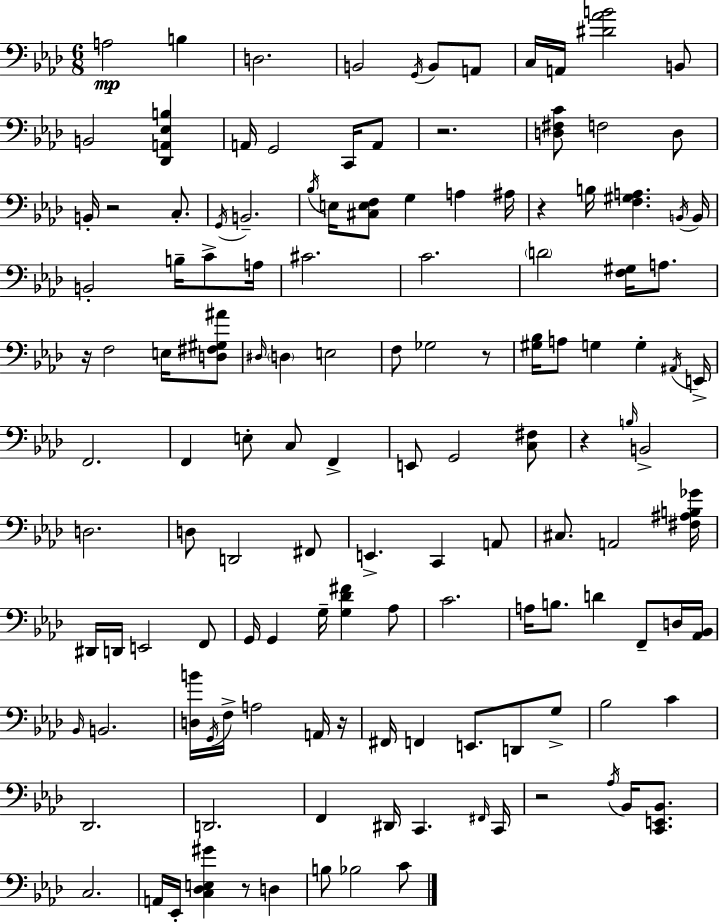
{
  \clef bass
  \numericTimeSignature
  \time 6/8
  \key aes \major
  a2\mp b4 | d2. | b,2 \acciaccatura { g,16 } b,8 a,8 | c16 a,16 <dis' aes' b'>2 b,8 | \break b,2 <des, a, ees b>4 | a,16 g,2 c,16 a,8 | r2. | <d fis c'>8 f2 d8 | \break b,16-. r2 c8.-. | \acciaccatura { g,16 } b,2.-- | \acciaccatura { bes16 } e16 <cis e f>8 g4 a4 ais16 | r4 b16 <f gis a>4. \acciaccatura { b,16 } b,16 | \break b,2-. b16-- c'8-> a16 | cis'2. | c'2. | \parenthesize d'2 <f gis>16 a8. | \break r16 f2 e16 <d fis gis ais'>8 | \grace { dis16 } \parenthesize d4 e2 | f8 ges2 r8 | <gis bes>16 a8 g4 g4-. \acciaccatura { ais,16 } e,16-> | \break f,2. | f,4 e8-. c8 f,4-> | e,8 g,2 <c fis>8 | r4 \grace { b16 } b,2-> | \break d2. | d8 d,2 fis,8 | e,4.-> c,4 a,8 | cis8. a,2 <fis ais b ges'>16 | \break dis,16 d,16 e,2 f,8 | g,16 g,4 g16-- <g des' fis'>4 aes8 | c'2. | a16 b8. d'4 f,8-- d16 <aes, bes,>16 | \break \grace { bes,16 } b,2. | <d b'>16 \acciaccatura { g,16 } f16-> a2 a,16 r16 | fis,16 f,4 e,8. d,8 g8-> | bes2 c'4 | \break des,2. | d,2. | f,4 dis,16 c,4. \grace { fis,16 } c,16 | r2 \acciaccatura { aes16 } bes,16 <c, e, bes,>8. | \break c2. | a,16 ees,16-. <c des e gis'>4 r8 d4 | b8 bes2 c'8 | \bar "|."
}